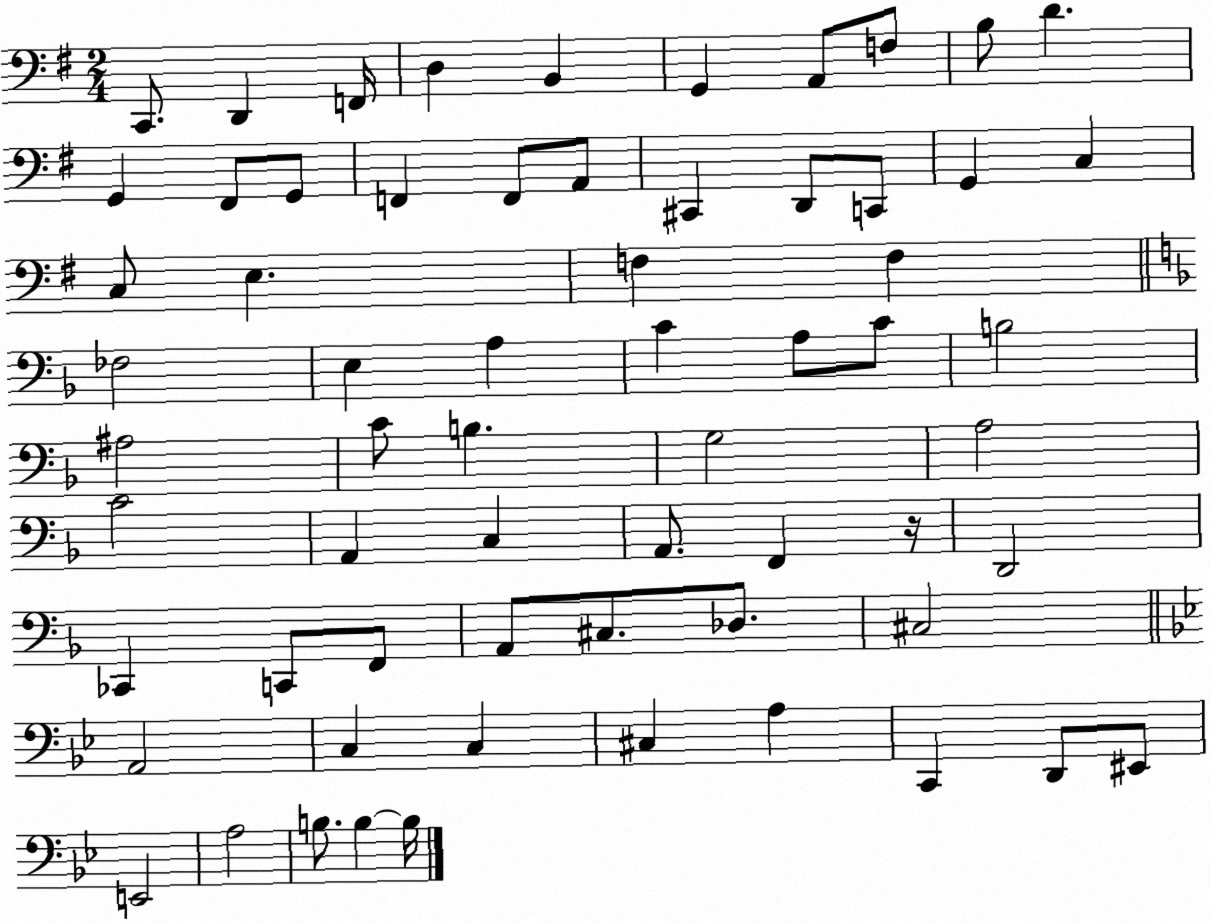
X:1
T:
M:2/4
L:1/8
K:G clef=bass
C,,3/2 D,,2 =F,,/2 | D,2 B,,2 | G,,2 A,, =F, | B, D3 |
G,,2 F,, G,, | =F,,2 =F,, A,, | ^C,,2 D,, =C,, | G,,2 C,2 |
C, E,3 | =F,2 =F,2 ||
K:F clef=bass
_F,4 | E,2 A,2 | C2 A, C | =B,4 |
^A,4 | C =B,3 | G,4 | A,4 |
C4 | A,,2 C,2 | A,,3/2 F,,2 z/2 | D,,4 |
_C,,2 =C,, F,, | A,, ^C,3/2 _D,3/2 | ^C,4 ||
K:Bb clef=bass
A,,4 | C,2 C,2 | ^C,2 A,2 | C,,2 D,, ^E,, |
=E,,4 | A,4 | =B,3/2 =B,2- =B,/2 |]